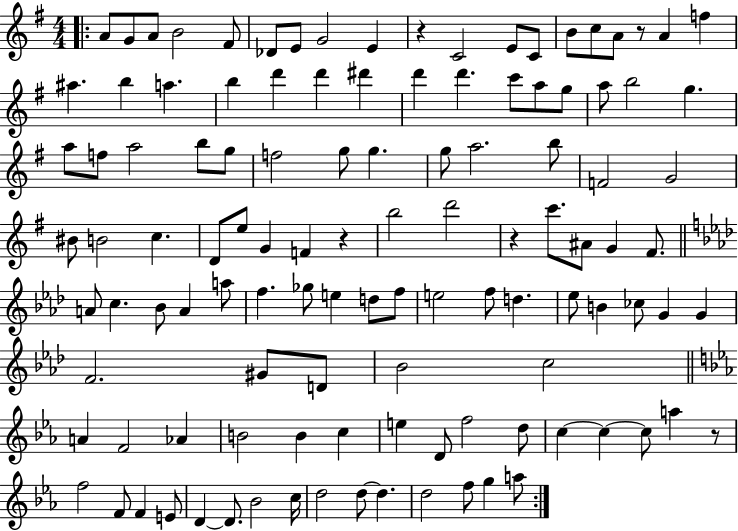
X:1
T:
M:4/4
L:1/8
K:G
|: A G A B4 F | _D E G4 E2 | z2 C4 E C | B c A z A2 =f2 |
^a3 b2 =a3 | b2 d'2 d'2 ^d'2 | d'2 d'3 c' a g | a b4 g3 |
a =f a4 b g | =f4 g g3 | g a6 b | =F4 G4 |
^B =B4 c3 | D e G2 =F2 z2 | b4 d'4 | z2 c'3/2 ^A G2 F3/2 ||
K:Ab
=A c3 B =A2 =a | f3 _g =e2 =d f | =e4 f =d3 | e =B2 _c G2 G2 |
F6 ^G =D | B4 c4 ||
K:Eb
=A2 F4 _A2 | =B4 =B2 c2 | =e2 D f4 d | c2- c2- c =a2 z |
f4 F F2 =E | D2- D3/2 B4 c/2 | d4 d- d3 | d4 f g2 =a :|